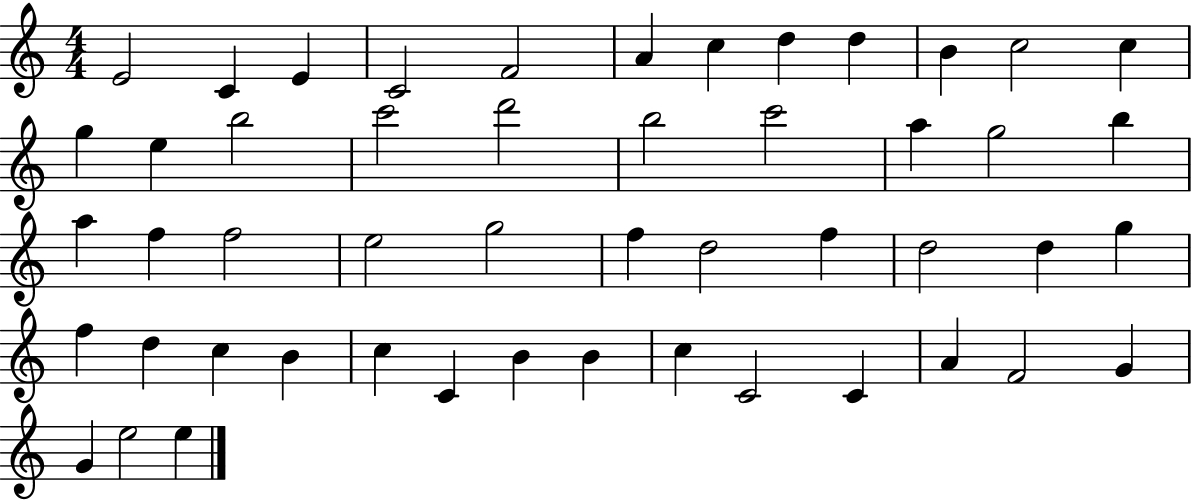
X:1
T:
M:4/4
L:1/8
K:C
E4 C2 E2 | C4 F4 | A2 c2 d2 d2 | B2 c4 c2 |
g2 e2 b4 | c'4 d'4 | b4 c'4 | a2 g4 b2 |
a2 f2 f4 | e4 g4 | f2 d4 f2 | d4 d2 g2 |
f2 d2 c2 B2 | c2 C2 B2 B2 | c2 C4 C2 | A2 F4 G2 |
G2 e4 e2 |]